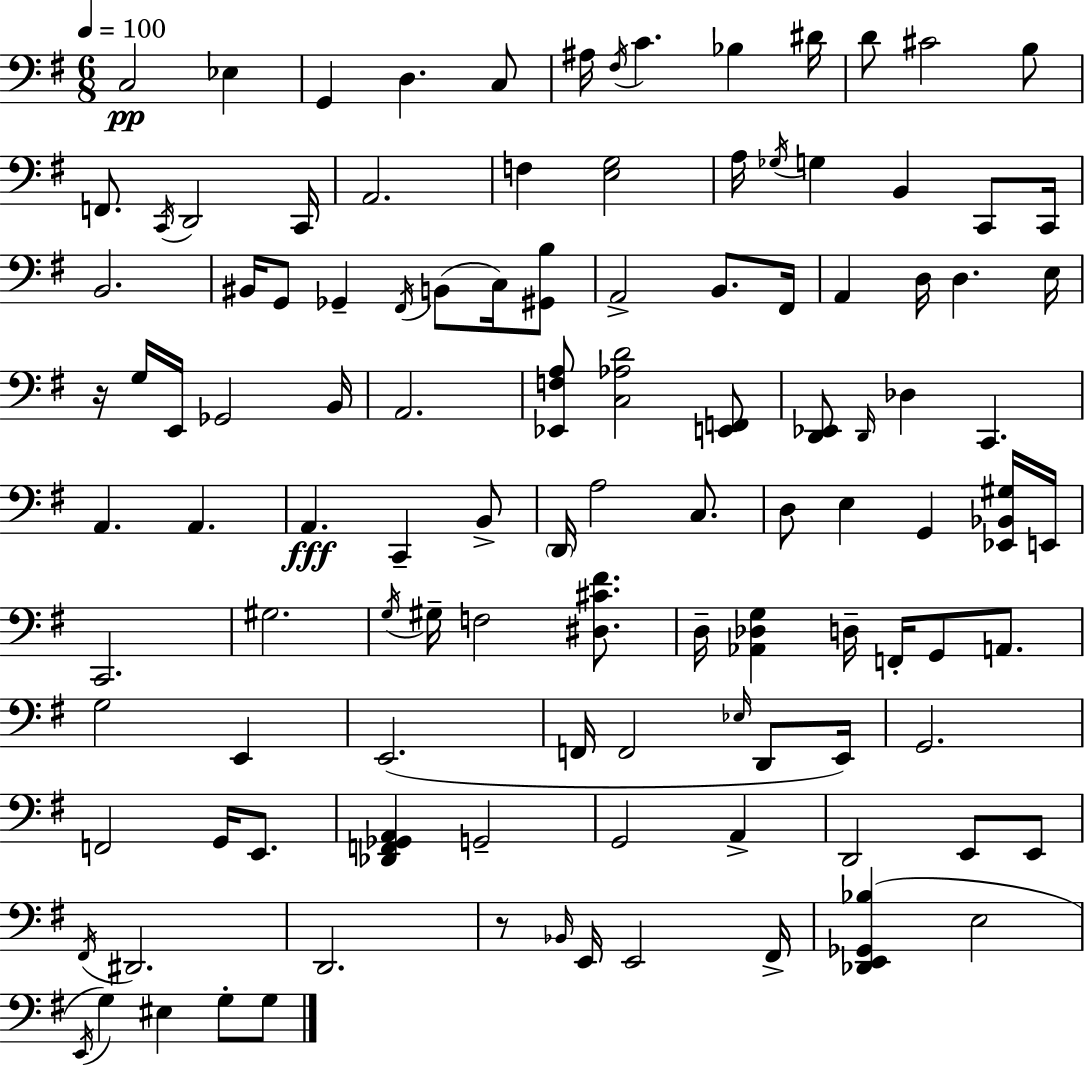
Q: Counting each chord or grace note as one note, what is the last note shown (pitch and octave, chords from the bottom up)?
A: G3